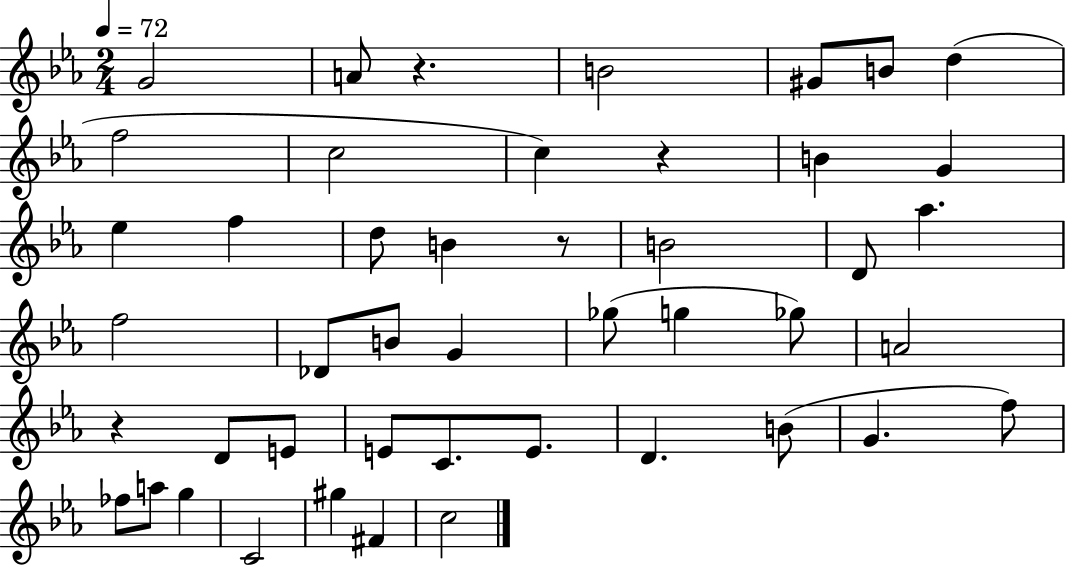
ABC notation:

X:1
T:
M:2/4
L:1/8
Q:1/4=72
K:Eb
G4 | =A z3 | =B4 | ^G =B (d2 |
f4 | c4 | c2) z2 | =B2 G2 |
e2 f2 | d =B2 z | =B4 | D a3 |
f4 | _D =B G2 | (_g =g2 _g) | =A4 |
z2 D =E | =E C3/2 =E3/2 | D3 (=B | G3 f) |
_f =a g2 | C4 | ^g2 ^F2 | c4 |]